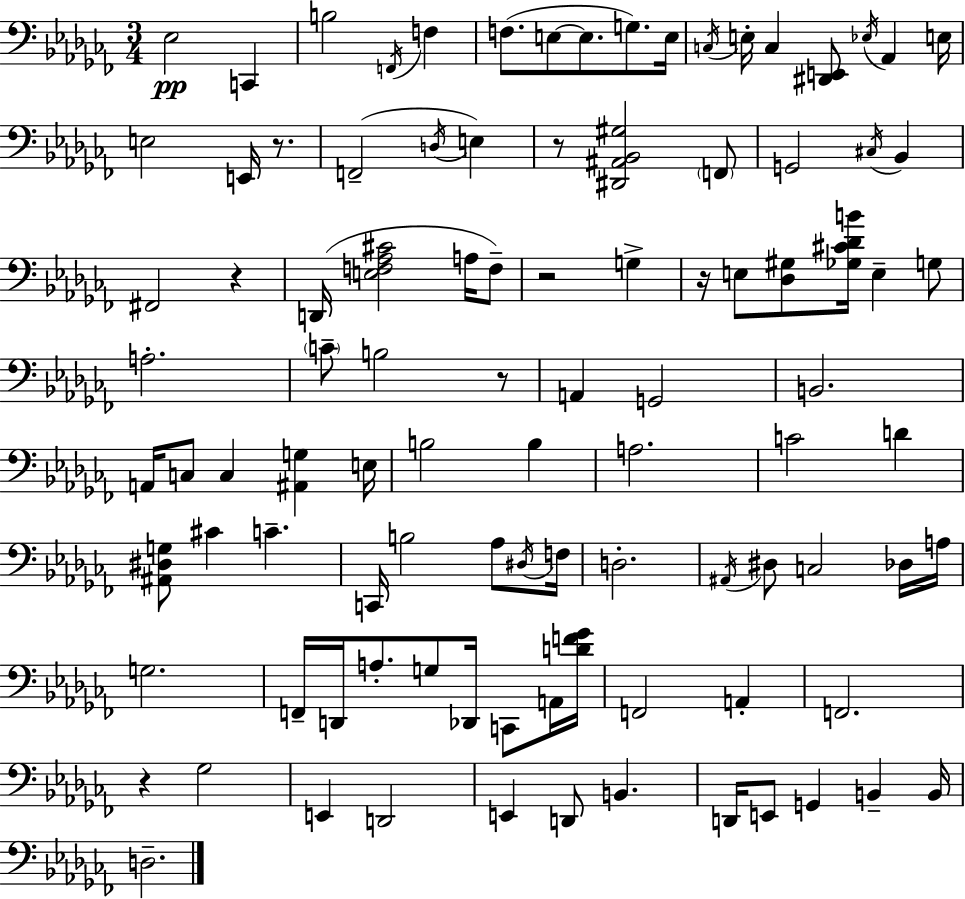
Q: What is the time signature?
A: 3/4